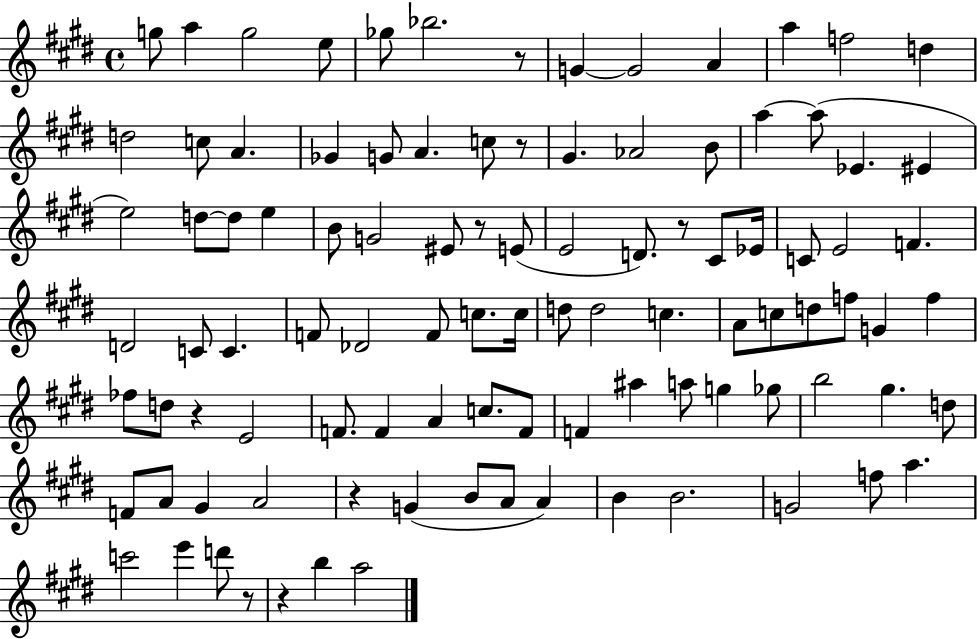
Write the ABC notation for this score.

X:1
T:
M:C
L:1/8
K:E
=g a2 =g4 e | _g _b6 z | =G2- =G4 A2 | a2 =f4 =d2 |
=d4 =c A3 | _G2 =G A3 =c z | G3 _A4 B | a2- (a _E3 ^E2 |
e4) =d- =d e2 | B =G4 ^E z (=E | E4 =D3/2) z C _E/2 | =C E4 =F3 |
=D4 =C =C3 | =F _D4 =F =c3/2 =c/2 | =d =d4 =c3 | A =c =d =f =G2 =f2 |
_f =d z2 E4 | =F3/2 =F2 A2 =c3/2 =F | =F2 ^a2 =a =g2 _g | b4 g3 =d |
=F A G2 A4 | z2 (=G2 B A A2) | B2 B6 | =G4 =f a3 |
=c'4 e'2 =d' z | z2 b2 a4 |]